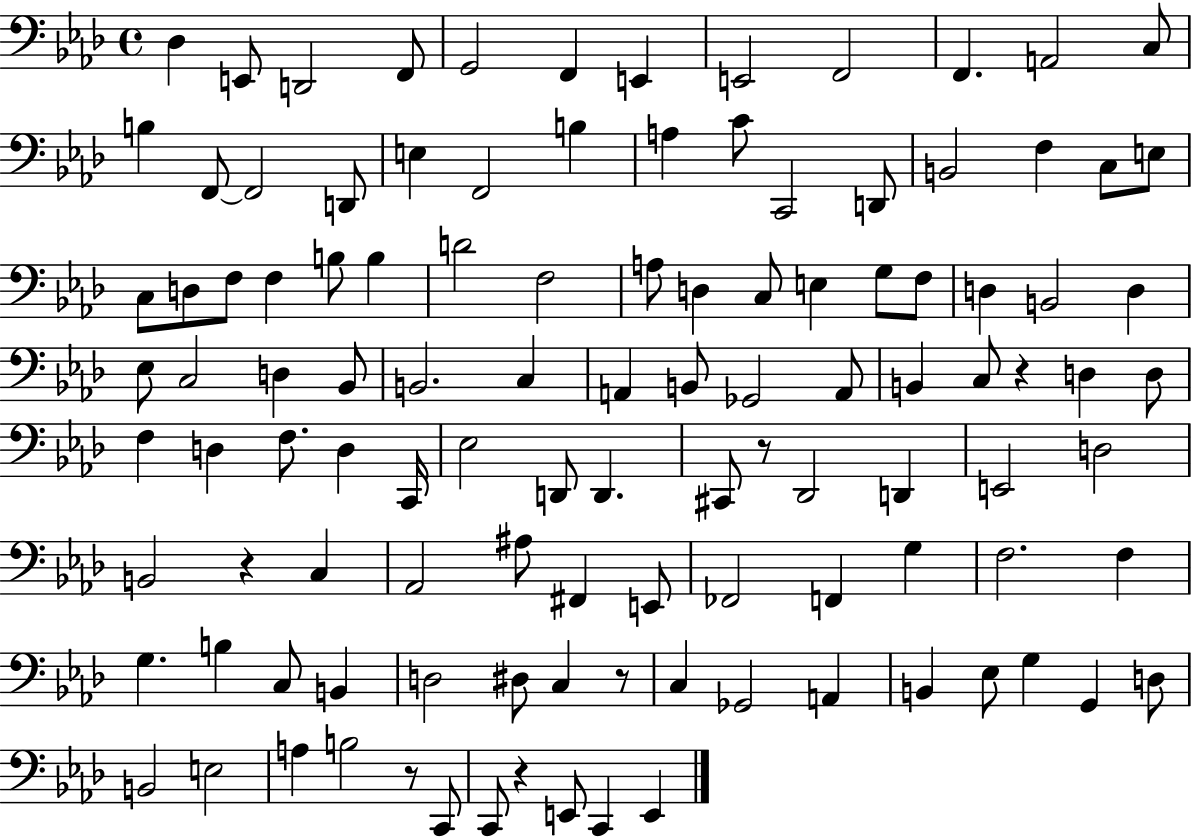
X:1
T:
M:C
L:1/8
K:Ab clef=bass
D,2 =E,, =D,,4 F,, | G,,4 F,,2 =E,,2 | =E,,4 F,,4 | F,,3 =A,,4 C, |
=B,2 F,,- F,,4 =D,, | =E,2 F,,4 =B,2 | =A,2 C C,,4 =D,, | =B,,4 F,2 C, =E, |
C, =D, F, F,2 =B, =B,2 | =D4 F,4 | =A, =D,2 C, =E,2 G, F, | =D,2 =B,,4 =D,2 |
E, C,4 =D,2 B,, | =B,,6 C,2 | =A,,2 =B,, _G,,4 =A,, | =B,,2 C, z2 =D,2 =D, |
F,2 =D,2 F,3/2 =D,2 C,,/2 | E,4 =D,, =D,,3 | ^C,, z D,,4 =D,,2 | =E,,4 =D,4 |
=B,,4 z2 C,2 | A,,4 ^A, ^F,,2 =E,, | _F,,4 =F,,2 G,2 | F,6 F,2 |
G,3 =B,2 C, =B,,2 | =D,4 ^D, C,2 z | C,2 _G,,4 =A,,2 | =B,,2 E, G,2 G,,2 =D, |
=B,,4 =E,4 | =A,2 =B,4 z C,, | C,, z2 =E,, C,,2 =E,,2 |]